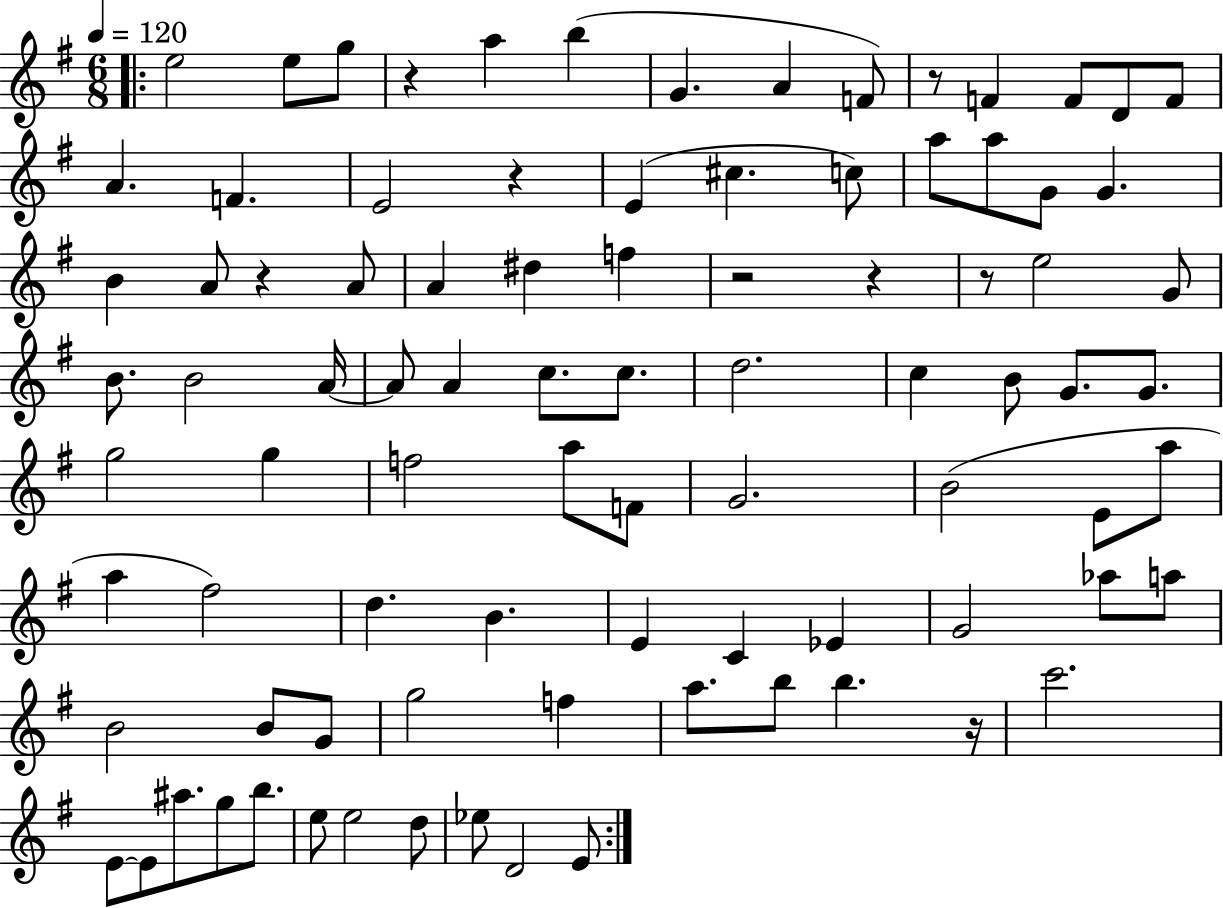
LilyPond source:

{
  \clef treble
  \numericTimeSignature
  \time 6/8
  \key g \major
  \tempo 4 = 120
  \repeat volta 2 { \bar ".|:" e''2 e''8 g''8 | r4 a''4 b''4( | g'4. a'4 f'8) | r8 f'4 f'8 d'8 f'8 | \break a'4. f'4. | e'2 r4 | e'4( cis''4. c''8) | a''8 a''8 g'8 g'4. | \break b'4 a'8 r4 a'8 | a'4 dis''4 f''4 | r2 r4 | r8 e''2 g'8 | \break b'8. b'2 a'16~ | a'8 a'4 c''8. c''8. | d''2. | c''4 b'8 g'8. g'8. | \break g''2 g''4 | f''2 a''8 f'8 | g'2. | b'2( e'8 a''8 | \break a''4 fis''2) | d''4. b'4. | e'4 c'4 ees'4 | g'2 aes''8 a''8 | \break b'2 b'8 g'8 | g''2 f''4 | a''8. b''8 b''4. r16 | c'''2. | \break e'8~ e'8 ais''8. g''8 b''8. | e''8 e''2 d''8 | ees''8 d'2 e'8 | }
}